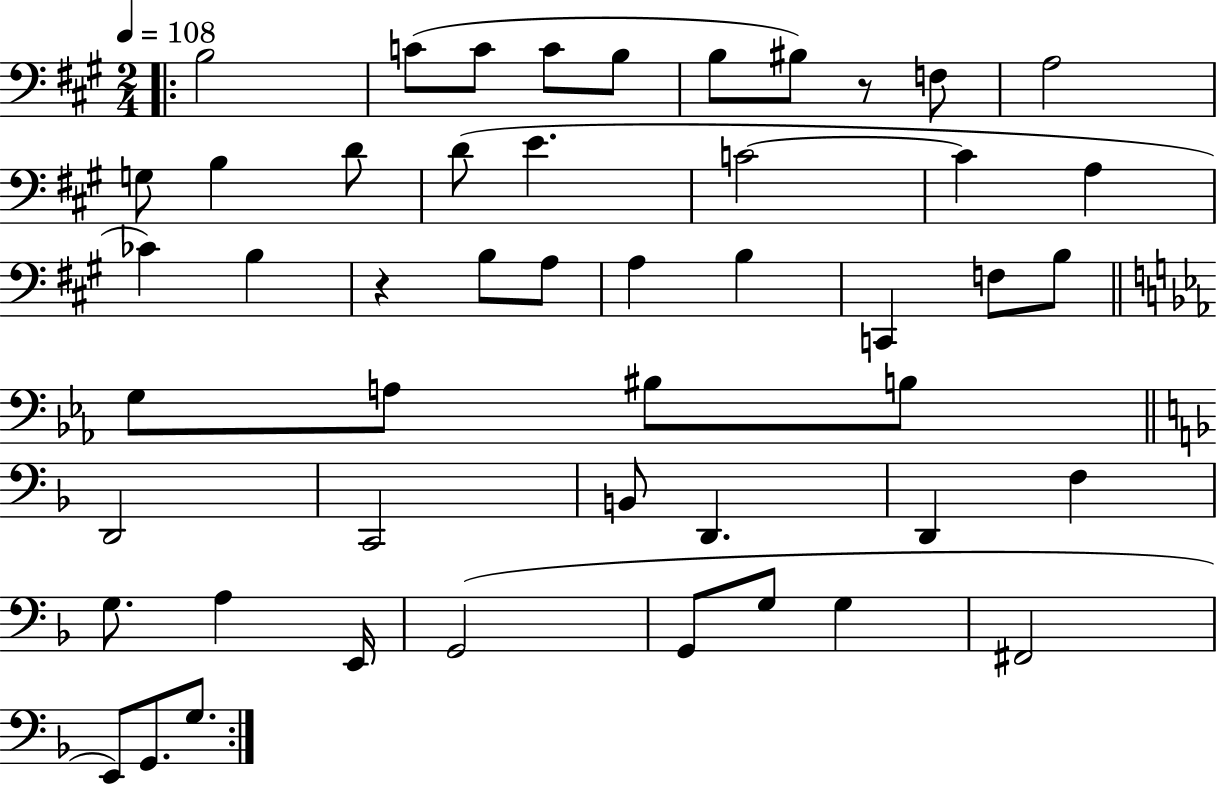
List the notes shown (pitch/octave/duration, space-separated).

B3/h C4/e C4/e C4/e B3/e B3/e B#3/e R/e F3/e A3/h G3/e B3/q D4/e D4/e E4/q. C4/h C4/q A3/q Cb4/q B3/q R/q B3/e A3/e A3/q B3/q C2/q F3/e B3/e G3/e A3/e B#3/e B3/e D2/h C2/h B2/e D2/q. D2/q F3/q G3/e. A3/q E2/s G2/h G2/e G3/e G3/q F#2/h E2/e G2/e. G3/e.